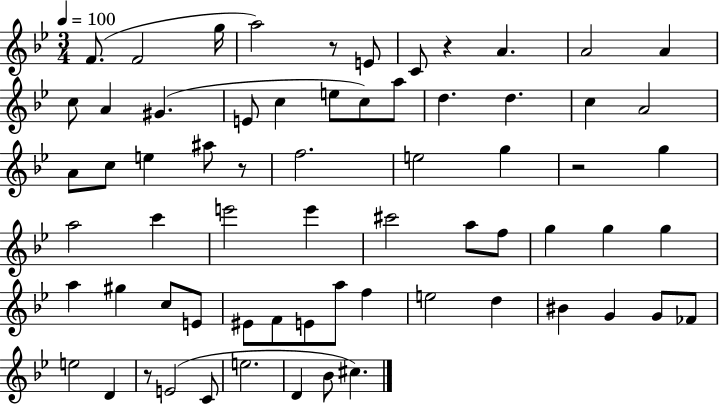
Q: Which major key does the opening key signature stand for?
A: Bb major